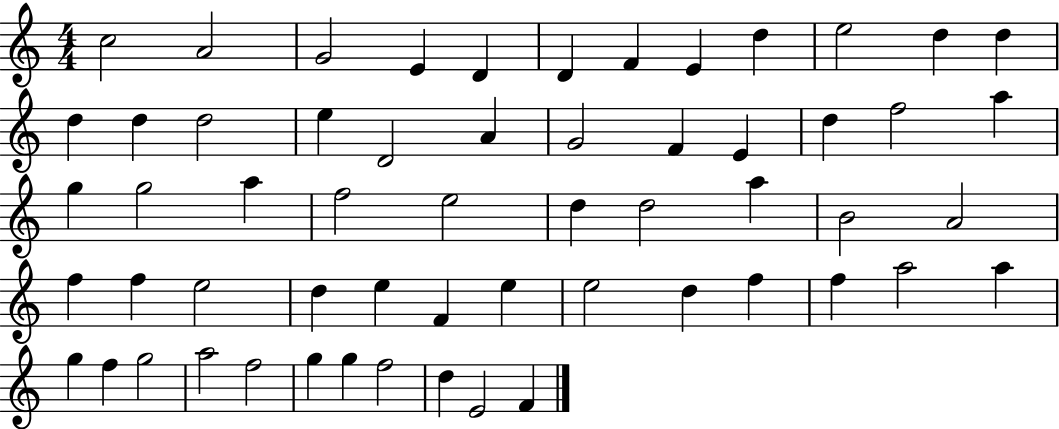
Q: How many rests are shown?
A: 0